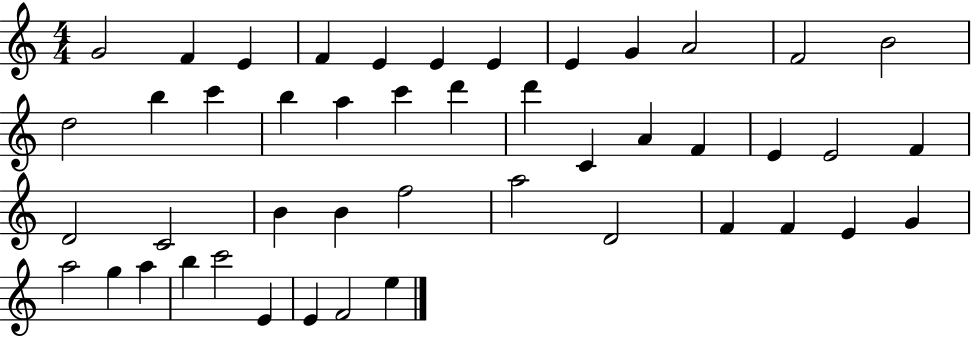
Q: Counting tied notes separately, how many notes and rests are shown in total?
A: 46